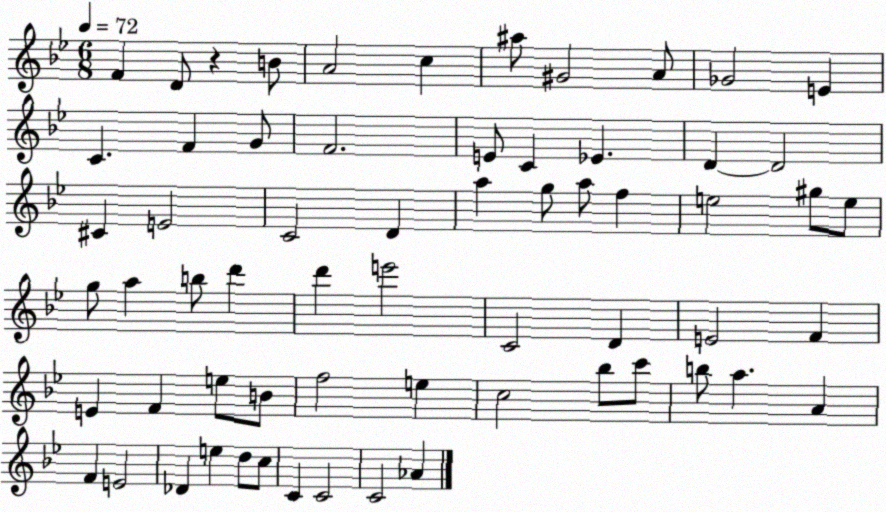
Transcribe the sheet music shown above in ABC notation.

X:1
T:
M:6/8
L:1/8
Q:1/4=72
K:Bb
F2 D z2 =B | A4 c2 | ^a ^G4 =A | _G4 =E2 |
C3 F2 G | F6 | =E C2 _E3 | D2- D4 |
^C2 =E4 | C4 D2 | a2 g a f2 | =e4 ^g =e |
g a2 =b d'2 | d'2 =e'4 | C4 D2 | =E4 F2 |
=E2 F2 =e =B | f4 =e2 | c4 b c' | =b a3 A2 |
F2 =E4 | _D2 =e2 =d c | C2 C4 | C4 _A2 |]